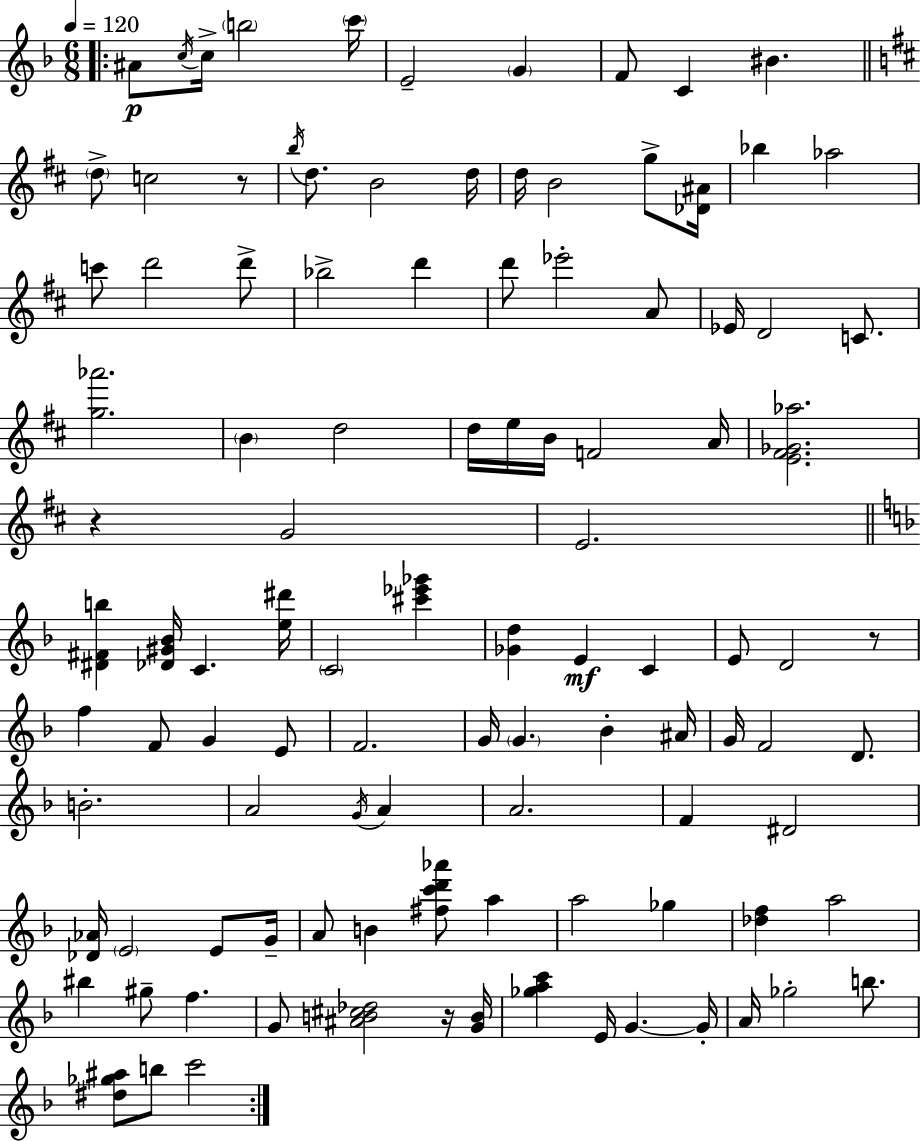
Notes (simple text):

A#4/e {C5/s} C5/s B5/h C6/s E4/h G4/q F4/e C4/q B#4/q. D5/e C5/h R/e {B5/s} D5/e. B4/h D5/s D5/s B4/h G5/e [Db4,A#4]/s Bb5/q Ab5/h C6/e D6/h D6/e Bb5/h D6/q D6/e Eb6/h A4/e Eb4/s D4/h C4/e. [G5,Ab6]/h. B4/q D5/h D5/s E5/s B4/s F4/h A4/s [E4,F#4,Gb4,Ab5]/h. R/q G4/h E4/h. [D#4,F#4,B5]/q [Db4,G#4,Bb4]/s C4/q. [E5,D#6]/s C4/h [C#6,Eb6,Gb6]/q [Gb4,D5]/q E4/q C4/q E4/e D4/h R/e F5/q F4/e G4/q E4/e F4/h. G4/s G4/q. Bb4/q A#4/s G4/s F4/h D4/e. B4/h. A4/h {G4/s} A4/q A4/h. F4/q D#4/h [Db4,Ab4]/s E4/h E4/e G4/s A4/e B4/q [F#5,C6,D6,Ab6]/e A5/q A5/h Gb5/q [Db5,F5]/q A5/h B#5/q G#5/e F5/q. G4/e [A#4,B4,C#5,Db5]/h R/s [G4,B4]/s [Gb5,A5,C6]/q E4/s G4/q. G4/s A4/s Gb5/h B5/e. [D#5,Gb5,A#5]/e B5/e C6/h